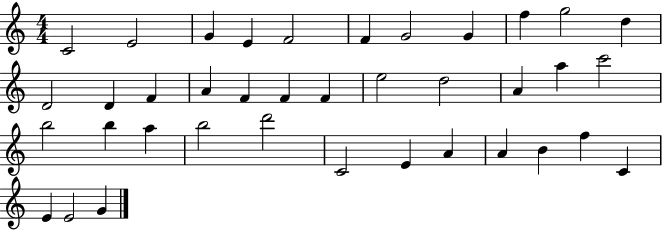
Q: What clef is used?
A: treble